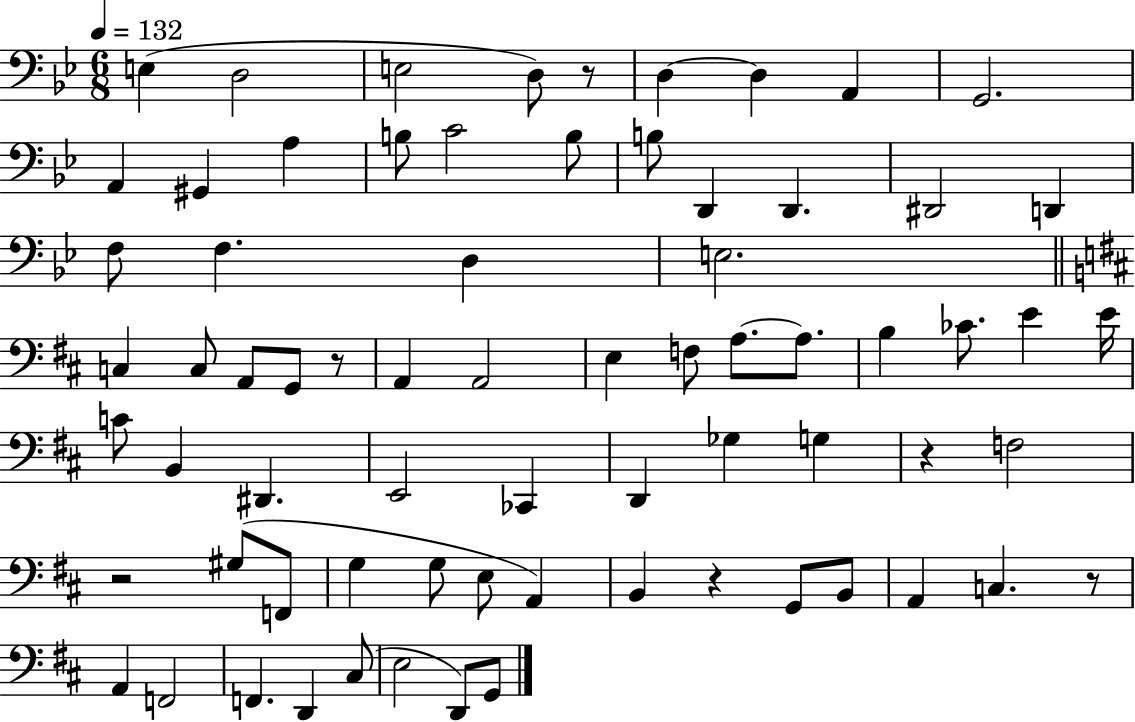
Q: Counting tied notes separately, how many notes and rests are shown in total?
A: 71